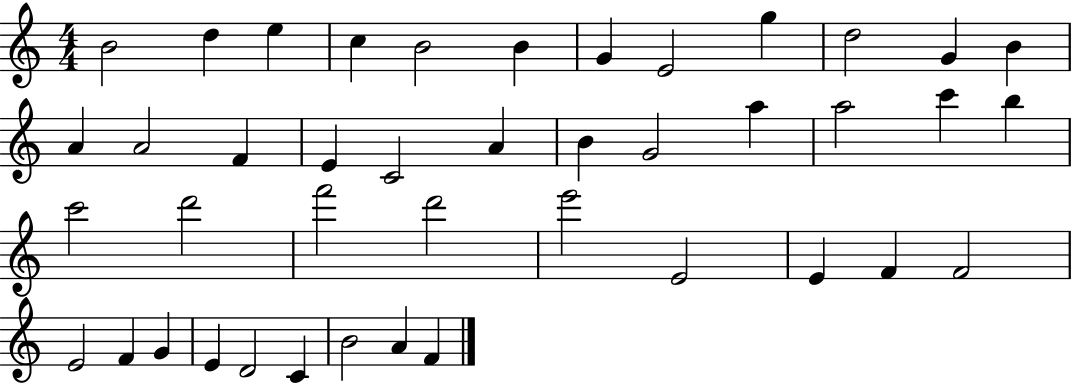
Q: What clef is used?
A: treble